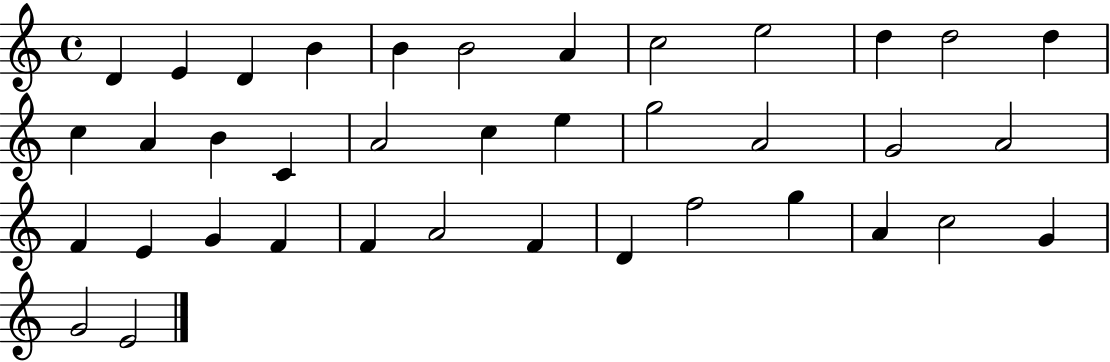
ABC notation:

X:1
T:
M:C
L:1/8
K:C
D2 E2 D2 B2 | B2 B4 A2 | c4 e4 | d2 d4 d2 |
c2 A2 B2 C2 | A4 c2 e2 | g4 A4 | G4 A4 |
F2 E2 G2 F2 | F2 A4 F2 | D2 f4 g2 | A2 c4 G2 |
G4 E4 |]